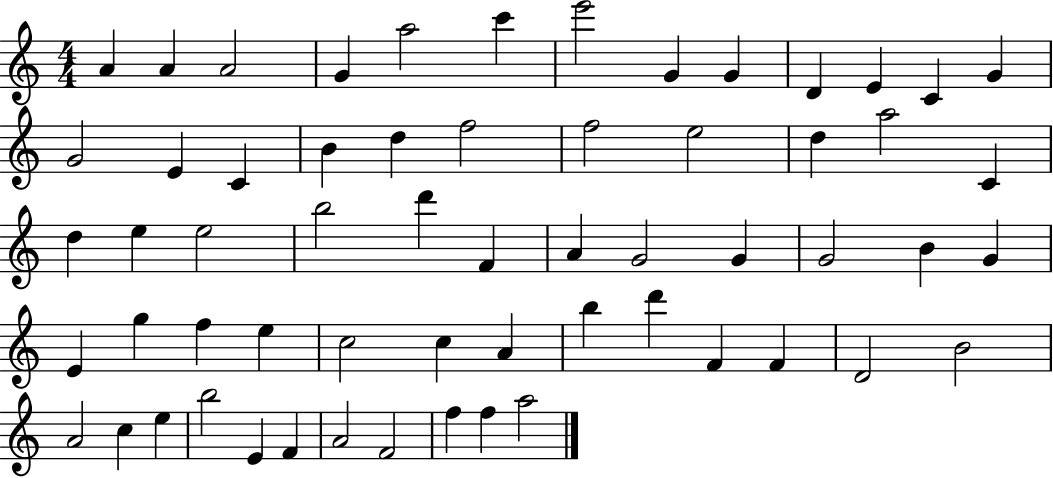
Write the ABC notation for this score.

X:1
T:
M:4/4
L:1/8
K:C
A2 A2 A4 | G2 a4 c'2 | e'4 G2 G2 | D2 E2 C2 G2 |
G4 E2 C2 | B2 d2 f4 | f4 e4 | d2 a4 C2 |
d2 e2 e4 | b4 d'2 F2 | A2 G4 G2 | G4 B2 G2 |
E2 g2 f2 e2 | c4 c2 A2 | b2 d'2 F2 F2 | D4 B4 |
A4 c2 e2 | b4 E2 F2 | A4 F4 | f2 f2 a4 |]